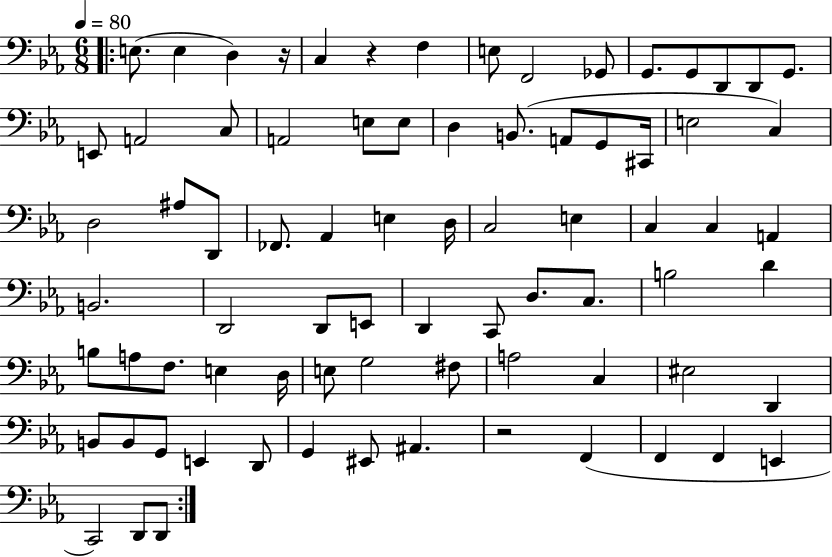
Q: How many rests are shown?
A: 3